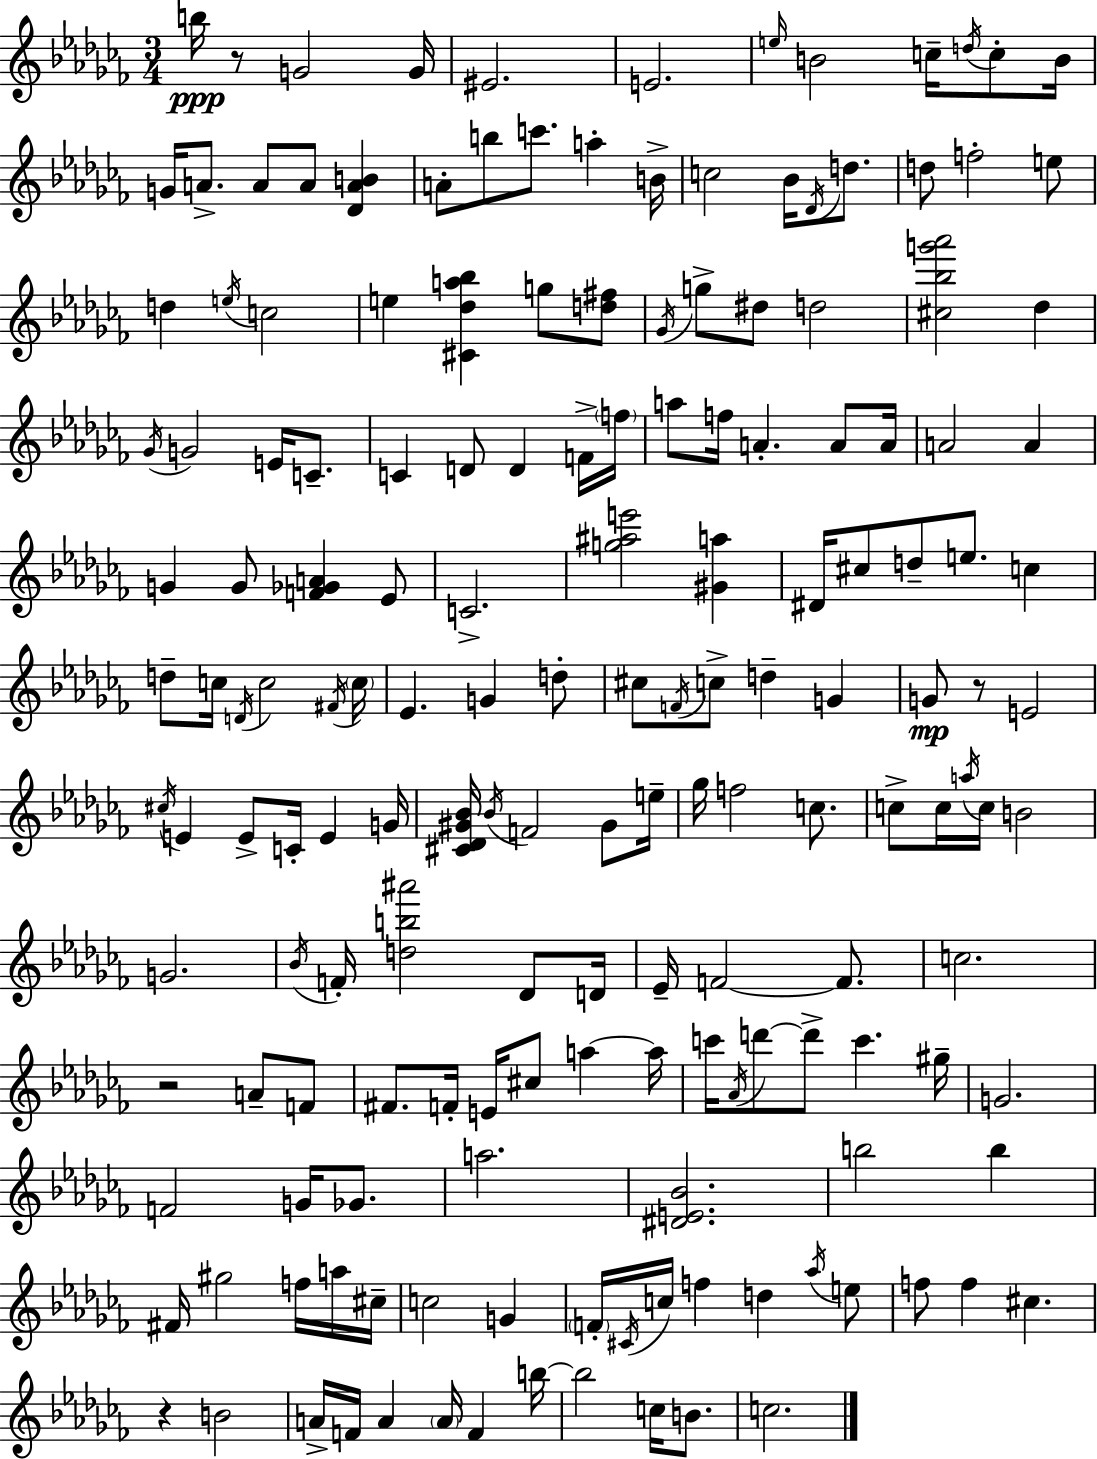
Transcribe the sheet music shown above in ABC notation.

X:1
T:
M:3/4
L:1/8
K:Abm
!ppp!=b/2 z =G4 =G/2 | ^E6 | =E6 | {=e/2} =B4 !tenuto!=c/2 {/=d/2} .=c =B/2 |
=G/2 !accent!=A3/2 =A =A [D=A=B]2 | .=A =b =c'3/2 .=a2 !accent!=B/2 | =c4 B/2 {/D/2} =d3/2 | =d .=f4 =e |
=d2 {/=e/2} =c4 | =e2 [^Cd=ab]2 =g [=d^f] | {/G/2} !accent!=g ^d =d4 | [^cb=g'a']4 d2 |
{/G/2} =G4 =E/2 !tenuto!=C3/2 | =C2 =D =D2 !accent!=F/2 =f/2 | =a =f/2 .=A3 =A =A/2 | =A4 =A2 |
=G2 =G [=F_G=A]2 E | !accent!=C6 | [=g^a=e']4 [^G=a]2 | ^D/2 ^c !tenuto!=d =e3/2 =c2 |
!tenuto!=d =c/2 {/=D/2} =c4 {/^F/2} =c/2 | E3 =G2 .=d | ^c {/=F/2} !accent!=c !tenuto!=d2 =G2 | !mp!=G z =E4 |
{/^c/2} =E2 !accent!=E .=C/2 =E2 =G/2 | [^CD^GB]/2 {/B/2} =F4 ^G !tenuto!=e/2 | g/2 =f4 =c3/2 | !accent!=c =c/2 {/=a/2} =c/2 =B4 |
=G6 | {/B/2} .=F/2 [=d=b^a']4 _D =D/2 | !tenuto!E/2 =F4- =F3/2 | =c6 |
z4 !tenuto!=A =F | ^F3/2 .=F/2 =E/2 ^c =a2- =a/2 | =c'/2 {/A/2} =d'- !accent!=d' =c'3 !tenuto!^g/2 | =G6 |
=F4 =G/2 _G3/2 | =a6 | [^D=EB]6 | =b4 =b2 |
^F/2 ^g4 =f/2 =a/2 !tenuto!^c/2 | =c4 =G2 | .=F/2 {/^C/2} =c/2 =f2 =d2 {/a/2} =e | =f =f2 ^c3 |
z2 =B4 | !accent!=A/2 =F/2 =A2 =A/2 =F2 =b/2- | =b4 =c/2 =B3/2 | =c6 |]